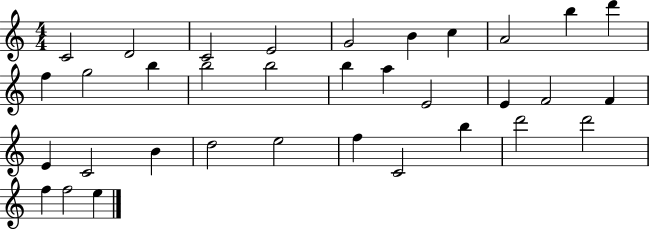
C4/h D4/h C4/h E4/h G4/h B4/q C5/q A4/h B5/q D6/q F5/q G5/h B5/q B5/h B5/h B5/q A5/q E4/h E4/q F4/h F4/q E4/q C4/h B4/q D5/h E5/h F5/q C4/h B5/q D6/h D6/h F5/q F5/h E5/q